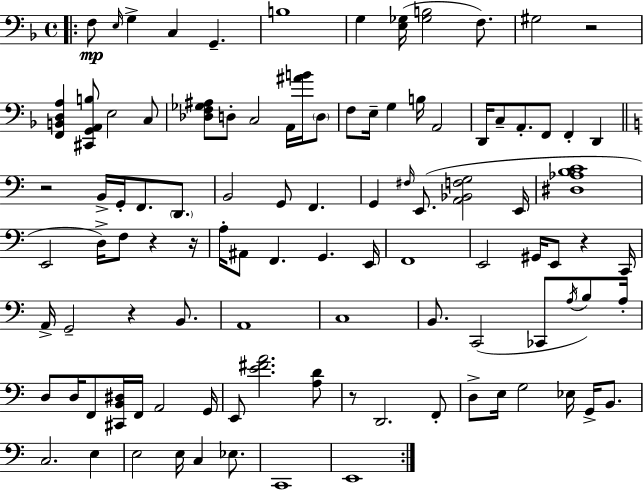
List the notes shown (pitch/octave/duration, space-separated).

F3/e {E3/s} G3/q C3/q G2/q. B3/w G3/q [E3,Gb3]/s [Gb3,B3]/h F3/e. G#3/h R/h [F2,B2,D3,A3]/q [C#2,G2,A2,B3]/e E3/h C3/e [Db3,F3,Gb3,A#3]/e D3/e C3/h A2/s [A#4,B4]/s D3/e F3/e E3/s G3/q B3/s A2/h D2/s C3/e A2/e. F2/e F2/q D2/q R/h B2/s G2/s F2/e. D2/e. B2/h G2/e F2/q. G2/q {F#3/s} E2/e. [A2,Bb2,F3,G3]/h E2/s [D#3,Ab3,B3,C4]/w E2/h D3/s F3/e R/q R/s A3/s A#2/e F2/q. G2/q. E2/s F2/w E2/h G#2/s E2/e R/q C2/s A2/s G2/h R/q B2/e. A2/w C3/w B2/e. C2/h Cb2/e {A3/s} B3/e A3/s D3/e D3/s F2/e [C#2,B2,D#3]/s F2/s A2/h G2/s E2/e [E4,F#4,A4]/h. [A3,D4]/e R/e D2/h. F2/e D3/e E3/s G3/h Eb3/s G2/s B2/e. C3/h. E3/q E3/h E3/s C3/q Eb3/e. C2/w E2/w